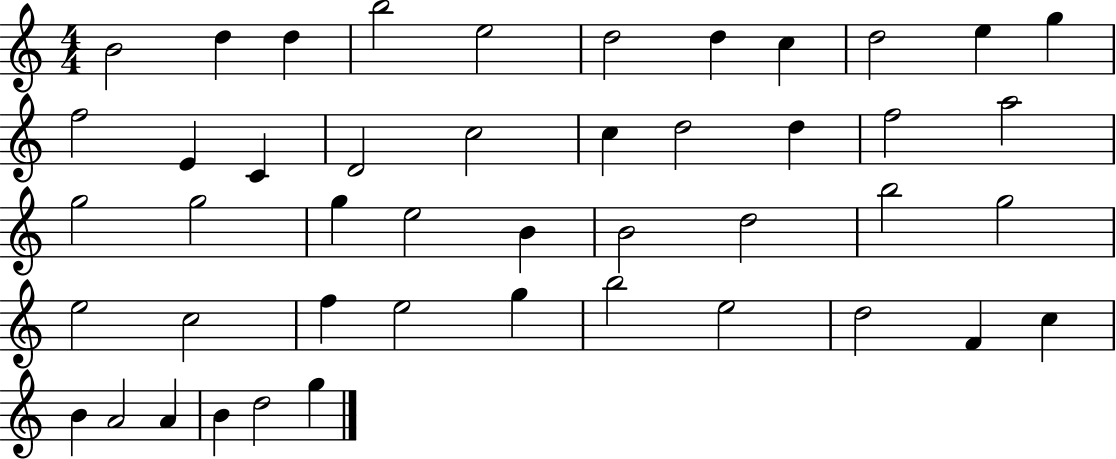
{
  \clef treble
  \numericTimeSignature
  \time 4/4
  \key c \major
  b'2 d''4 d''4 | b''2 e''2 | d''2 d''4 c''4 | d''2 e''4 g''4 | \break f''2 e'4 c'4 | d'2 c''2 | c''4 d''2 d''4 | f''2 a''2 | \break g''2 g''2 | g''4 e''2 b'4 | b'2 d''2 | b''2 g''2 | \break e''2 c''2 | f''4 e''2 g''4 | b''2 e''2 | d''2 f'4 c''4 | \break b'4 a'2 a'4 | b'4 d''2 g''4 | \bar "|."
}